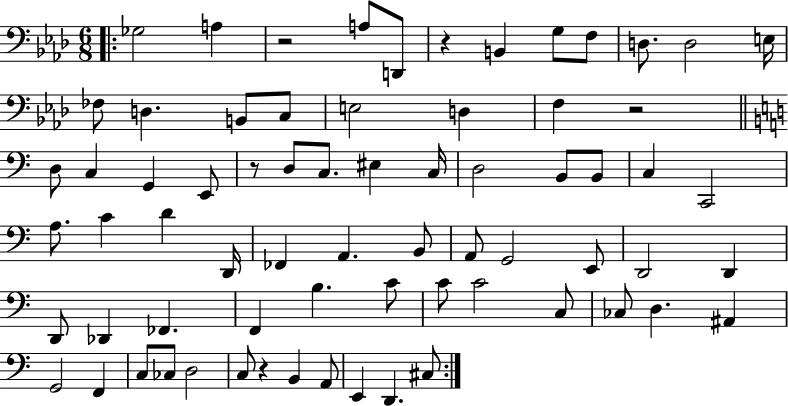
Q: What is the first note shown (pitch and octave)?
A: Gb3